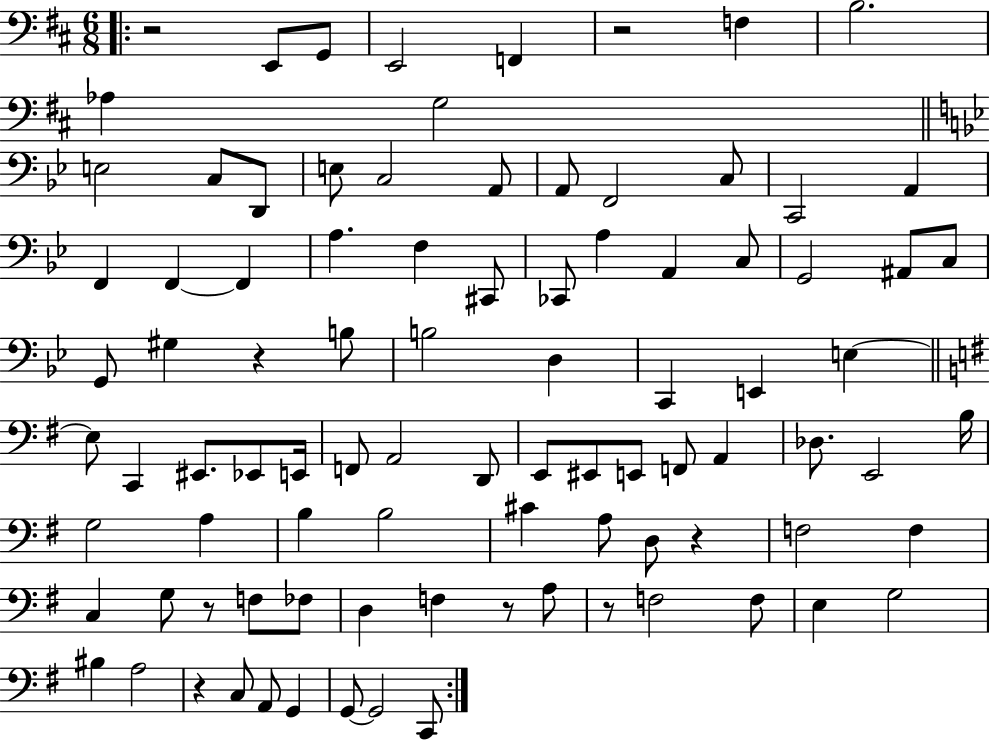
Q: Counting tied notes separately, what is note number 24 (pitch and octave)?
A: F3